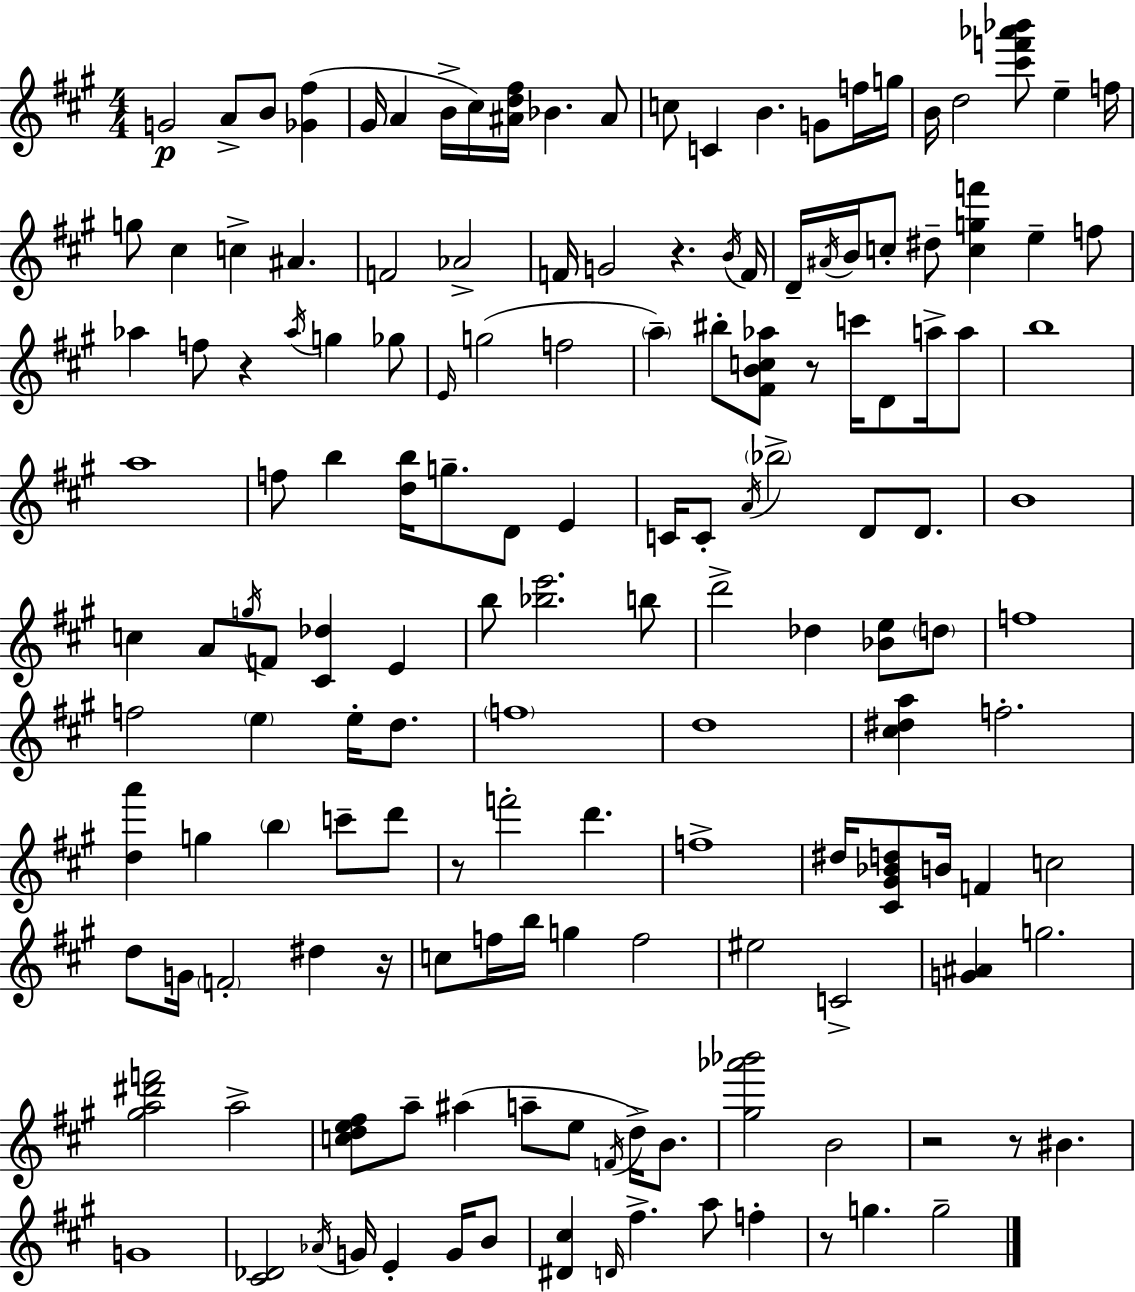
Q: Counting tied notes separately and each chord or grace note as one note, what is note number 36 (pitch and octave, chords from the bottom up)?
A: C5